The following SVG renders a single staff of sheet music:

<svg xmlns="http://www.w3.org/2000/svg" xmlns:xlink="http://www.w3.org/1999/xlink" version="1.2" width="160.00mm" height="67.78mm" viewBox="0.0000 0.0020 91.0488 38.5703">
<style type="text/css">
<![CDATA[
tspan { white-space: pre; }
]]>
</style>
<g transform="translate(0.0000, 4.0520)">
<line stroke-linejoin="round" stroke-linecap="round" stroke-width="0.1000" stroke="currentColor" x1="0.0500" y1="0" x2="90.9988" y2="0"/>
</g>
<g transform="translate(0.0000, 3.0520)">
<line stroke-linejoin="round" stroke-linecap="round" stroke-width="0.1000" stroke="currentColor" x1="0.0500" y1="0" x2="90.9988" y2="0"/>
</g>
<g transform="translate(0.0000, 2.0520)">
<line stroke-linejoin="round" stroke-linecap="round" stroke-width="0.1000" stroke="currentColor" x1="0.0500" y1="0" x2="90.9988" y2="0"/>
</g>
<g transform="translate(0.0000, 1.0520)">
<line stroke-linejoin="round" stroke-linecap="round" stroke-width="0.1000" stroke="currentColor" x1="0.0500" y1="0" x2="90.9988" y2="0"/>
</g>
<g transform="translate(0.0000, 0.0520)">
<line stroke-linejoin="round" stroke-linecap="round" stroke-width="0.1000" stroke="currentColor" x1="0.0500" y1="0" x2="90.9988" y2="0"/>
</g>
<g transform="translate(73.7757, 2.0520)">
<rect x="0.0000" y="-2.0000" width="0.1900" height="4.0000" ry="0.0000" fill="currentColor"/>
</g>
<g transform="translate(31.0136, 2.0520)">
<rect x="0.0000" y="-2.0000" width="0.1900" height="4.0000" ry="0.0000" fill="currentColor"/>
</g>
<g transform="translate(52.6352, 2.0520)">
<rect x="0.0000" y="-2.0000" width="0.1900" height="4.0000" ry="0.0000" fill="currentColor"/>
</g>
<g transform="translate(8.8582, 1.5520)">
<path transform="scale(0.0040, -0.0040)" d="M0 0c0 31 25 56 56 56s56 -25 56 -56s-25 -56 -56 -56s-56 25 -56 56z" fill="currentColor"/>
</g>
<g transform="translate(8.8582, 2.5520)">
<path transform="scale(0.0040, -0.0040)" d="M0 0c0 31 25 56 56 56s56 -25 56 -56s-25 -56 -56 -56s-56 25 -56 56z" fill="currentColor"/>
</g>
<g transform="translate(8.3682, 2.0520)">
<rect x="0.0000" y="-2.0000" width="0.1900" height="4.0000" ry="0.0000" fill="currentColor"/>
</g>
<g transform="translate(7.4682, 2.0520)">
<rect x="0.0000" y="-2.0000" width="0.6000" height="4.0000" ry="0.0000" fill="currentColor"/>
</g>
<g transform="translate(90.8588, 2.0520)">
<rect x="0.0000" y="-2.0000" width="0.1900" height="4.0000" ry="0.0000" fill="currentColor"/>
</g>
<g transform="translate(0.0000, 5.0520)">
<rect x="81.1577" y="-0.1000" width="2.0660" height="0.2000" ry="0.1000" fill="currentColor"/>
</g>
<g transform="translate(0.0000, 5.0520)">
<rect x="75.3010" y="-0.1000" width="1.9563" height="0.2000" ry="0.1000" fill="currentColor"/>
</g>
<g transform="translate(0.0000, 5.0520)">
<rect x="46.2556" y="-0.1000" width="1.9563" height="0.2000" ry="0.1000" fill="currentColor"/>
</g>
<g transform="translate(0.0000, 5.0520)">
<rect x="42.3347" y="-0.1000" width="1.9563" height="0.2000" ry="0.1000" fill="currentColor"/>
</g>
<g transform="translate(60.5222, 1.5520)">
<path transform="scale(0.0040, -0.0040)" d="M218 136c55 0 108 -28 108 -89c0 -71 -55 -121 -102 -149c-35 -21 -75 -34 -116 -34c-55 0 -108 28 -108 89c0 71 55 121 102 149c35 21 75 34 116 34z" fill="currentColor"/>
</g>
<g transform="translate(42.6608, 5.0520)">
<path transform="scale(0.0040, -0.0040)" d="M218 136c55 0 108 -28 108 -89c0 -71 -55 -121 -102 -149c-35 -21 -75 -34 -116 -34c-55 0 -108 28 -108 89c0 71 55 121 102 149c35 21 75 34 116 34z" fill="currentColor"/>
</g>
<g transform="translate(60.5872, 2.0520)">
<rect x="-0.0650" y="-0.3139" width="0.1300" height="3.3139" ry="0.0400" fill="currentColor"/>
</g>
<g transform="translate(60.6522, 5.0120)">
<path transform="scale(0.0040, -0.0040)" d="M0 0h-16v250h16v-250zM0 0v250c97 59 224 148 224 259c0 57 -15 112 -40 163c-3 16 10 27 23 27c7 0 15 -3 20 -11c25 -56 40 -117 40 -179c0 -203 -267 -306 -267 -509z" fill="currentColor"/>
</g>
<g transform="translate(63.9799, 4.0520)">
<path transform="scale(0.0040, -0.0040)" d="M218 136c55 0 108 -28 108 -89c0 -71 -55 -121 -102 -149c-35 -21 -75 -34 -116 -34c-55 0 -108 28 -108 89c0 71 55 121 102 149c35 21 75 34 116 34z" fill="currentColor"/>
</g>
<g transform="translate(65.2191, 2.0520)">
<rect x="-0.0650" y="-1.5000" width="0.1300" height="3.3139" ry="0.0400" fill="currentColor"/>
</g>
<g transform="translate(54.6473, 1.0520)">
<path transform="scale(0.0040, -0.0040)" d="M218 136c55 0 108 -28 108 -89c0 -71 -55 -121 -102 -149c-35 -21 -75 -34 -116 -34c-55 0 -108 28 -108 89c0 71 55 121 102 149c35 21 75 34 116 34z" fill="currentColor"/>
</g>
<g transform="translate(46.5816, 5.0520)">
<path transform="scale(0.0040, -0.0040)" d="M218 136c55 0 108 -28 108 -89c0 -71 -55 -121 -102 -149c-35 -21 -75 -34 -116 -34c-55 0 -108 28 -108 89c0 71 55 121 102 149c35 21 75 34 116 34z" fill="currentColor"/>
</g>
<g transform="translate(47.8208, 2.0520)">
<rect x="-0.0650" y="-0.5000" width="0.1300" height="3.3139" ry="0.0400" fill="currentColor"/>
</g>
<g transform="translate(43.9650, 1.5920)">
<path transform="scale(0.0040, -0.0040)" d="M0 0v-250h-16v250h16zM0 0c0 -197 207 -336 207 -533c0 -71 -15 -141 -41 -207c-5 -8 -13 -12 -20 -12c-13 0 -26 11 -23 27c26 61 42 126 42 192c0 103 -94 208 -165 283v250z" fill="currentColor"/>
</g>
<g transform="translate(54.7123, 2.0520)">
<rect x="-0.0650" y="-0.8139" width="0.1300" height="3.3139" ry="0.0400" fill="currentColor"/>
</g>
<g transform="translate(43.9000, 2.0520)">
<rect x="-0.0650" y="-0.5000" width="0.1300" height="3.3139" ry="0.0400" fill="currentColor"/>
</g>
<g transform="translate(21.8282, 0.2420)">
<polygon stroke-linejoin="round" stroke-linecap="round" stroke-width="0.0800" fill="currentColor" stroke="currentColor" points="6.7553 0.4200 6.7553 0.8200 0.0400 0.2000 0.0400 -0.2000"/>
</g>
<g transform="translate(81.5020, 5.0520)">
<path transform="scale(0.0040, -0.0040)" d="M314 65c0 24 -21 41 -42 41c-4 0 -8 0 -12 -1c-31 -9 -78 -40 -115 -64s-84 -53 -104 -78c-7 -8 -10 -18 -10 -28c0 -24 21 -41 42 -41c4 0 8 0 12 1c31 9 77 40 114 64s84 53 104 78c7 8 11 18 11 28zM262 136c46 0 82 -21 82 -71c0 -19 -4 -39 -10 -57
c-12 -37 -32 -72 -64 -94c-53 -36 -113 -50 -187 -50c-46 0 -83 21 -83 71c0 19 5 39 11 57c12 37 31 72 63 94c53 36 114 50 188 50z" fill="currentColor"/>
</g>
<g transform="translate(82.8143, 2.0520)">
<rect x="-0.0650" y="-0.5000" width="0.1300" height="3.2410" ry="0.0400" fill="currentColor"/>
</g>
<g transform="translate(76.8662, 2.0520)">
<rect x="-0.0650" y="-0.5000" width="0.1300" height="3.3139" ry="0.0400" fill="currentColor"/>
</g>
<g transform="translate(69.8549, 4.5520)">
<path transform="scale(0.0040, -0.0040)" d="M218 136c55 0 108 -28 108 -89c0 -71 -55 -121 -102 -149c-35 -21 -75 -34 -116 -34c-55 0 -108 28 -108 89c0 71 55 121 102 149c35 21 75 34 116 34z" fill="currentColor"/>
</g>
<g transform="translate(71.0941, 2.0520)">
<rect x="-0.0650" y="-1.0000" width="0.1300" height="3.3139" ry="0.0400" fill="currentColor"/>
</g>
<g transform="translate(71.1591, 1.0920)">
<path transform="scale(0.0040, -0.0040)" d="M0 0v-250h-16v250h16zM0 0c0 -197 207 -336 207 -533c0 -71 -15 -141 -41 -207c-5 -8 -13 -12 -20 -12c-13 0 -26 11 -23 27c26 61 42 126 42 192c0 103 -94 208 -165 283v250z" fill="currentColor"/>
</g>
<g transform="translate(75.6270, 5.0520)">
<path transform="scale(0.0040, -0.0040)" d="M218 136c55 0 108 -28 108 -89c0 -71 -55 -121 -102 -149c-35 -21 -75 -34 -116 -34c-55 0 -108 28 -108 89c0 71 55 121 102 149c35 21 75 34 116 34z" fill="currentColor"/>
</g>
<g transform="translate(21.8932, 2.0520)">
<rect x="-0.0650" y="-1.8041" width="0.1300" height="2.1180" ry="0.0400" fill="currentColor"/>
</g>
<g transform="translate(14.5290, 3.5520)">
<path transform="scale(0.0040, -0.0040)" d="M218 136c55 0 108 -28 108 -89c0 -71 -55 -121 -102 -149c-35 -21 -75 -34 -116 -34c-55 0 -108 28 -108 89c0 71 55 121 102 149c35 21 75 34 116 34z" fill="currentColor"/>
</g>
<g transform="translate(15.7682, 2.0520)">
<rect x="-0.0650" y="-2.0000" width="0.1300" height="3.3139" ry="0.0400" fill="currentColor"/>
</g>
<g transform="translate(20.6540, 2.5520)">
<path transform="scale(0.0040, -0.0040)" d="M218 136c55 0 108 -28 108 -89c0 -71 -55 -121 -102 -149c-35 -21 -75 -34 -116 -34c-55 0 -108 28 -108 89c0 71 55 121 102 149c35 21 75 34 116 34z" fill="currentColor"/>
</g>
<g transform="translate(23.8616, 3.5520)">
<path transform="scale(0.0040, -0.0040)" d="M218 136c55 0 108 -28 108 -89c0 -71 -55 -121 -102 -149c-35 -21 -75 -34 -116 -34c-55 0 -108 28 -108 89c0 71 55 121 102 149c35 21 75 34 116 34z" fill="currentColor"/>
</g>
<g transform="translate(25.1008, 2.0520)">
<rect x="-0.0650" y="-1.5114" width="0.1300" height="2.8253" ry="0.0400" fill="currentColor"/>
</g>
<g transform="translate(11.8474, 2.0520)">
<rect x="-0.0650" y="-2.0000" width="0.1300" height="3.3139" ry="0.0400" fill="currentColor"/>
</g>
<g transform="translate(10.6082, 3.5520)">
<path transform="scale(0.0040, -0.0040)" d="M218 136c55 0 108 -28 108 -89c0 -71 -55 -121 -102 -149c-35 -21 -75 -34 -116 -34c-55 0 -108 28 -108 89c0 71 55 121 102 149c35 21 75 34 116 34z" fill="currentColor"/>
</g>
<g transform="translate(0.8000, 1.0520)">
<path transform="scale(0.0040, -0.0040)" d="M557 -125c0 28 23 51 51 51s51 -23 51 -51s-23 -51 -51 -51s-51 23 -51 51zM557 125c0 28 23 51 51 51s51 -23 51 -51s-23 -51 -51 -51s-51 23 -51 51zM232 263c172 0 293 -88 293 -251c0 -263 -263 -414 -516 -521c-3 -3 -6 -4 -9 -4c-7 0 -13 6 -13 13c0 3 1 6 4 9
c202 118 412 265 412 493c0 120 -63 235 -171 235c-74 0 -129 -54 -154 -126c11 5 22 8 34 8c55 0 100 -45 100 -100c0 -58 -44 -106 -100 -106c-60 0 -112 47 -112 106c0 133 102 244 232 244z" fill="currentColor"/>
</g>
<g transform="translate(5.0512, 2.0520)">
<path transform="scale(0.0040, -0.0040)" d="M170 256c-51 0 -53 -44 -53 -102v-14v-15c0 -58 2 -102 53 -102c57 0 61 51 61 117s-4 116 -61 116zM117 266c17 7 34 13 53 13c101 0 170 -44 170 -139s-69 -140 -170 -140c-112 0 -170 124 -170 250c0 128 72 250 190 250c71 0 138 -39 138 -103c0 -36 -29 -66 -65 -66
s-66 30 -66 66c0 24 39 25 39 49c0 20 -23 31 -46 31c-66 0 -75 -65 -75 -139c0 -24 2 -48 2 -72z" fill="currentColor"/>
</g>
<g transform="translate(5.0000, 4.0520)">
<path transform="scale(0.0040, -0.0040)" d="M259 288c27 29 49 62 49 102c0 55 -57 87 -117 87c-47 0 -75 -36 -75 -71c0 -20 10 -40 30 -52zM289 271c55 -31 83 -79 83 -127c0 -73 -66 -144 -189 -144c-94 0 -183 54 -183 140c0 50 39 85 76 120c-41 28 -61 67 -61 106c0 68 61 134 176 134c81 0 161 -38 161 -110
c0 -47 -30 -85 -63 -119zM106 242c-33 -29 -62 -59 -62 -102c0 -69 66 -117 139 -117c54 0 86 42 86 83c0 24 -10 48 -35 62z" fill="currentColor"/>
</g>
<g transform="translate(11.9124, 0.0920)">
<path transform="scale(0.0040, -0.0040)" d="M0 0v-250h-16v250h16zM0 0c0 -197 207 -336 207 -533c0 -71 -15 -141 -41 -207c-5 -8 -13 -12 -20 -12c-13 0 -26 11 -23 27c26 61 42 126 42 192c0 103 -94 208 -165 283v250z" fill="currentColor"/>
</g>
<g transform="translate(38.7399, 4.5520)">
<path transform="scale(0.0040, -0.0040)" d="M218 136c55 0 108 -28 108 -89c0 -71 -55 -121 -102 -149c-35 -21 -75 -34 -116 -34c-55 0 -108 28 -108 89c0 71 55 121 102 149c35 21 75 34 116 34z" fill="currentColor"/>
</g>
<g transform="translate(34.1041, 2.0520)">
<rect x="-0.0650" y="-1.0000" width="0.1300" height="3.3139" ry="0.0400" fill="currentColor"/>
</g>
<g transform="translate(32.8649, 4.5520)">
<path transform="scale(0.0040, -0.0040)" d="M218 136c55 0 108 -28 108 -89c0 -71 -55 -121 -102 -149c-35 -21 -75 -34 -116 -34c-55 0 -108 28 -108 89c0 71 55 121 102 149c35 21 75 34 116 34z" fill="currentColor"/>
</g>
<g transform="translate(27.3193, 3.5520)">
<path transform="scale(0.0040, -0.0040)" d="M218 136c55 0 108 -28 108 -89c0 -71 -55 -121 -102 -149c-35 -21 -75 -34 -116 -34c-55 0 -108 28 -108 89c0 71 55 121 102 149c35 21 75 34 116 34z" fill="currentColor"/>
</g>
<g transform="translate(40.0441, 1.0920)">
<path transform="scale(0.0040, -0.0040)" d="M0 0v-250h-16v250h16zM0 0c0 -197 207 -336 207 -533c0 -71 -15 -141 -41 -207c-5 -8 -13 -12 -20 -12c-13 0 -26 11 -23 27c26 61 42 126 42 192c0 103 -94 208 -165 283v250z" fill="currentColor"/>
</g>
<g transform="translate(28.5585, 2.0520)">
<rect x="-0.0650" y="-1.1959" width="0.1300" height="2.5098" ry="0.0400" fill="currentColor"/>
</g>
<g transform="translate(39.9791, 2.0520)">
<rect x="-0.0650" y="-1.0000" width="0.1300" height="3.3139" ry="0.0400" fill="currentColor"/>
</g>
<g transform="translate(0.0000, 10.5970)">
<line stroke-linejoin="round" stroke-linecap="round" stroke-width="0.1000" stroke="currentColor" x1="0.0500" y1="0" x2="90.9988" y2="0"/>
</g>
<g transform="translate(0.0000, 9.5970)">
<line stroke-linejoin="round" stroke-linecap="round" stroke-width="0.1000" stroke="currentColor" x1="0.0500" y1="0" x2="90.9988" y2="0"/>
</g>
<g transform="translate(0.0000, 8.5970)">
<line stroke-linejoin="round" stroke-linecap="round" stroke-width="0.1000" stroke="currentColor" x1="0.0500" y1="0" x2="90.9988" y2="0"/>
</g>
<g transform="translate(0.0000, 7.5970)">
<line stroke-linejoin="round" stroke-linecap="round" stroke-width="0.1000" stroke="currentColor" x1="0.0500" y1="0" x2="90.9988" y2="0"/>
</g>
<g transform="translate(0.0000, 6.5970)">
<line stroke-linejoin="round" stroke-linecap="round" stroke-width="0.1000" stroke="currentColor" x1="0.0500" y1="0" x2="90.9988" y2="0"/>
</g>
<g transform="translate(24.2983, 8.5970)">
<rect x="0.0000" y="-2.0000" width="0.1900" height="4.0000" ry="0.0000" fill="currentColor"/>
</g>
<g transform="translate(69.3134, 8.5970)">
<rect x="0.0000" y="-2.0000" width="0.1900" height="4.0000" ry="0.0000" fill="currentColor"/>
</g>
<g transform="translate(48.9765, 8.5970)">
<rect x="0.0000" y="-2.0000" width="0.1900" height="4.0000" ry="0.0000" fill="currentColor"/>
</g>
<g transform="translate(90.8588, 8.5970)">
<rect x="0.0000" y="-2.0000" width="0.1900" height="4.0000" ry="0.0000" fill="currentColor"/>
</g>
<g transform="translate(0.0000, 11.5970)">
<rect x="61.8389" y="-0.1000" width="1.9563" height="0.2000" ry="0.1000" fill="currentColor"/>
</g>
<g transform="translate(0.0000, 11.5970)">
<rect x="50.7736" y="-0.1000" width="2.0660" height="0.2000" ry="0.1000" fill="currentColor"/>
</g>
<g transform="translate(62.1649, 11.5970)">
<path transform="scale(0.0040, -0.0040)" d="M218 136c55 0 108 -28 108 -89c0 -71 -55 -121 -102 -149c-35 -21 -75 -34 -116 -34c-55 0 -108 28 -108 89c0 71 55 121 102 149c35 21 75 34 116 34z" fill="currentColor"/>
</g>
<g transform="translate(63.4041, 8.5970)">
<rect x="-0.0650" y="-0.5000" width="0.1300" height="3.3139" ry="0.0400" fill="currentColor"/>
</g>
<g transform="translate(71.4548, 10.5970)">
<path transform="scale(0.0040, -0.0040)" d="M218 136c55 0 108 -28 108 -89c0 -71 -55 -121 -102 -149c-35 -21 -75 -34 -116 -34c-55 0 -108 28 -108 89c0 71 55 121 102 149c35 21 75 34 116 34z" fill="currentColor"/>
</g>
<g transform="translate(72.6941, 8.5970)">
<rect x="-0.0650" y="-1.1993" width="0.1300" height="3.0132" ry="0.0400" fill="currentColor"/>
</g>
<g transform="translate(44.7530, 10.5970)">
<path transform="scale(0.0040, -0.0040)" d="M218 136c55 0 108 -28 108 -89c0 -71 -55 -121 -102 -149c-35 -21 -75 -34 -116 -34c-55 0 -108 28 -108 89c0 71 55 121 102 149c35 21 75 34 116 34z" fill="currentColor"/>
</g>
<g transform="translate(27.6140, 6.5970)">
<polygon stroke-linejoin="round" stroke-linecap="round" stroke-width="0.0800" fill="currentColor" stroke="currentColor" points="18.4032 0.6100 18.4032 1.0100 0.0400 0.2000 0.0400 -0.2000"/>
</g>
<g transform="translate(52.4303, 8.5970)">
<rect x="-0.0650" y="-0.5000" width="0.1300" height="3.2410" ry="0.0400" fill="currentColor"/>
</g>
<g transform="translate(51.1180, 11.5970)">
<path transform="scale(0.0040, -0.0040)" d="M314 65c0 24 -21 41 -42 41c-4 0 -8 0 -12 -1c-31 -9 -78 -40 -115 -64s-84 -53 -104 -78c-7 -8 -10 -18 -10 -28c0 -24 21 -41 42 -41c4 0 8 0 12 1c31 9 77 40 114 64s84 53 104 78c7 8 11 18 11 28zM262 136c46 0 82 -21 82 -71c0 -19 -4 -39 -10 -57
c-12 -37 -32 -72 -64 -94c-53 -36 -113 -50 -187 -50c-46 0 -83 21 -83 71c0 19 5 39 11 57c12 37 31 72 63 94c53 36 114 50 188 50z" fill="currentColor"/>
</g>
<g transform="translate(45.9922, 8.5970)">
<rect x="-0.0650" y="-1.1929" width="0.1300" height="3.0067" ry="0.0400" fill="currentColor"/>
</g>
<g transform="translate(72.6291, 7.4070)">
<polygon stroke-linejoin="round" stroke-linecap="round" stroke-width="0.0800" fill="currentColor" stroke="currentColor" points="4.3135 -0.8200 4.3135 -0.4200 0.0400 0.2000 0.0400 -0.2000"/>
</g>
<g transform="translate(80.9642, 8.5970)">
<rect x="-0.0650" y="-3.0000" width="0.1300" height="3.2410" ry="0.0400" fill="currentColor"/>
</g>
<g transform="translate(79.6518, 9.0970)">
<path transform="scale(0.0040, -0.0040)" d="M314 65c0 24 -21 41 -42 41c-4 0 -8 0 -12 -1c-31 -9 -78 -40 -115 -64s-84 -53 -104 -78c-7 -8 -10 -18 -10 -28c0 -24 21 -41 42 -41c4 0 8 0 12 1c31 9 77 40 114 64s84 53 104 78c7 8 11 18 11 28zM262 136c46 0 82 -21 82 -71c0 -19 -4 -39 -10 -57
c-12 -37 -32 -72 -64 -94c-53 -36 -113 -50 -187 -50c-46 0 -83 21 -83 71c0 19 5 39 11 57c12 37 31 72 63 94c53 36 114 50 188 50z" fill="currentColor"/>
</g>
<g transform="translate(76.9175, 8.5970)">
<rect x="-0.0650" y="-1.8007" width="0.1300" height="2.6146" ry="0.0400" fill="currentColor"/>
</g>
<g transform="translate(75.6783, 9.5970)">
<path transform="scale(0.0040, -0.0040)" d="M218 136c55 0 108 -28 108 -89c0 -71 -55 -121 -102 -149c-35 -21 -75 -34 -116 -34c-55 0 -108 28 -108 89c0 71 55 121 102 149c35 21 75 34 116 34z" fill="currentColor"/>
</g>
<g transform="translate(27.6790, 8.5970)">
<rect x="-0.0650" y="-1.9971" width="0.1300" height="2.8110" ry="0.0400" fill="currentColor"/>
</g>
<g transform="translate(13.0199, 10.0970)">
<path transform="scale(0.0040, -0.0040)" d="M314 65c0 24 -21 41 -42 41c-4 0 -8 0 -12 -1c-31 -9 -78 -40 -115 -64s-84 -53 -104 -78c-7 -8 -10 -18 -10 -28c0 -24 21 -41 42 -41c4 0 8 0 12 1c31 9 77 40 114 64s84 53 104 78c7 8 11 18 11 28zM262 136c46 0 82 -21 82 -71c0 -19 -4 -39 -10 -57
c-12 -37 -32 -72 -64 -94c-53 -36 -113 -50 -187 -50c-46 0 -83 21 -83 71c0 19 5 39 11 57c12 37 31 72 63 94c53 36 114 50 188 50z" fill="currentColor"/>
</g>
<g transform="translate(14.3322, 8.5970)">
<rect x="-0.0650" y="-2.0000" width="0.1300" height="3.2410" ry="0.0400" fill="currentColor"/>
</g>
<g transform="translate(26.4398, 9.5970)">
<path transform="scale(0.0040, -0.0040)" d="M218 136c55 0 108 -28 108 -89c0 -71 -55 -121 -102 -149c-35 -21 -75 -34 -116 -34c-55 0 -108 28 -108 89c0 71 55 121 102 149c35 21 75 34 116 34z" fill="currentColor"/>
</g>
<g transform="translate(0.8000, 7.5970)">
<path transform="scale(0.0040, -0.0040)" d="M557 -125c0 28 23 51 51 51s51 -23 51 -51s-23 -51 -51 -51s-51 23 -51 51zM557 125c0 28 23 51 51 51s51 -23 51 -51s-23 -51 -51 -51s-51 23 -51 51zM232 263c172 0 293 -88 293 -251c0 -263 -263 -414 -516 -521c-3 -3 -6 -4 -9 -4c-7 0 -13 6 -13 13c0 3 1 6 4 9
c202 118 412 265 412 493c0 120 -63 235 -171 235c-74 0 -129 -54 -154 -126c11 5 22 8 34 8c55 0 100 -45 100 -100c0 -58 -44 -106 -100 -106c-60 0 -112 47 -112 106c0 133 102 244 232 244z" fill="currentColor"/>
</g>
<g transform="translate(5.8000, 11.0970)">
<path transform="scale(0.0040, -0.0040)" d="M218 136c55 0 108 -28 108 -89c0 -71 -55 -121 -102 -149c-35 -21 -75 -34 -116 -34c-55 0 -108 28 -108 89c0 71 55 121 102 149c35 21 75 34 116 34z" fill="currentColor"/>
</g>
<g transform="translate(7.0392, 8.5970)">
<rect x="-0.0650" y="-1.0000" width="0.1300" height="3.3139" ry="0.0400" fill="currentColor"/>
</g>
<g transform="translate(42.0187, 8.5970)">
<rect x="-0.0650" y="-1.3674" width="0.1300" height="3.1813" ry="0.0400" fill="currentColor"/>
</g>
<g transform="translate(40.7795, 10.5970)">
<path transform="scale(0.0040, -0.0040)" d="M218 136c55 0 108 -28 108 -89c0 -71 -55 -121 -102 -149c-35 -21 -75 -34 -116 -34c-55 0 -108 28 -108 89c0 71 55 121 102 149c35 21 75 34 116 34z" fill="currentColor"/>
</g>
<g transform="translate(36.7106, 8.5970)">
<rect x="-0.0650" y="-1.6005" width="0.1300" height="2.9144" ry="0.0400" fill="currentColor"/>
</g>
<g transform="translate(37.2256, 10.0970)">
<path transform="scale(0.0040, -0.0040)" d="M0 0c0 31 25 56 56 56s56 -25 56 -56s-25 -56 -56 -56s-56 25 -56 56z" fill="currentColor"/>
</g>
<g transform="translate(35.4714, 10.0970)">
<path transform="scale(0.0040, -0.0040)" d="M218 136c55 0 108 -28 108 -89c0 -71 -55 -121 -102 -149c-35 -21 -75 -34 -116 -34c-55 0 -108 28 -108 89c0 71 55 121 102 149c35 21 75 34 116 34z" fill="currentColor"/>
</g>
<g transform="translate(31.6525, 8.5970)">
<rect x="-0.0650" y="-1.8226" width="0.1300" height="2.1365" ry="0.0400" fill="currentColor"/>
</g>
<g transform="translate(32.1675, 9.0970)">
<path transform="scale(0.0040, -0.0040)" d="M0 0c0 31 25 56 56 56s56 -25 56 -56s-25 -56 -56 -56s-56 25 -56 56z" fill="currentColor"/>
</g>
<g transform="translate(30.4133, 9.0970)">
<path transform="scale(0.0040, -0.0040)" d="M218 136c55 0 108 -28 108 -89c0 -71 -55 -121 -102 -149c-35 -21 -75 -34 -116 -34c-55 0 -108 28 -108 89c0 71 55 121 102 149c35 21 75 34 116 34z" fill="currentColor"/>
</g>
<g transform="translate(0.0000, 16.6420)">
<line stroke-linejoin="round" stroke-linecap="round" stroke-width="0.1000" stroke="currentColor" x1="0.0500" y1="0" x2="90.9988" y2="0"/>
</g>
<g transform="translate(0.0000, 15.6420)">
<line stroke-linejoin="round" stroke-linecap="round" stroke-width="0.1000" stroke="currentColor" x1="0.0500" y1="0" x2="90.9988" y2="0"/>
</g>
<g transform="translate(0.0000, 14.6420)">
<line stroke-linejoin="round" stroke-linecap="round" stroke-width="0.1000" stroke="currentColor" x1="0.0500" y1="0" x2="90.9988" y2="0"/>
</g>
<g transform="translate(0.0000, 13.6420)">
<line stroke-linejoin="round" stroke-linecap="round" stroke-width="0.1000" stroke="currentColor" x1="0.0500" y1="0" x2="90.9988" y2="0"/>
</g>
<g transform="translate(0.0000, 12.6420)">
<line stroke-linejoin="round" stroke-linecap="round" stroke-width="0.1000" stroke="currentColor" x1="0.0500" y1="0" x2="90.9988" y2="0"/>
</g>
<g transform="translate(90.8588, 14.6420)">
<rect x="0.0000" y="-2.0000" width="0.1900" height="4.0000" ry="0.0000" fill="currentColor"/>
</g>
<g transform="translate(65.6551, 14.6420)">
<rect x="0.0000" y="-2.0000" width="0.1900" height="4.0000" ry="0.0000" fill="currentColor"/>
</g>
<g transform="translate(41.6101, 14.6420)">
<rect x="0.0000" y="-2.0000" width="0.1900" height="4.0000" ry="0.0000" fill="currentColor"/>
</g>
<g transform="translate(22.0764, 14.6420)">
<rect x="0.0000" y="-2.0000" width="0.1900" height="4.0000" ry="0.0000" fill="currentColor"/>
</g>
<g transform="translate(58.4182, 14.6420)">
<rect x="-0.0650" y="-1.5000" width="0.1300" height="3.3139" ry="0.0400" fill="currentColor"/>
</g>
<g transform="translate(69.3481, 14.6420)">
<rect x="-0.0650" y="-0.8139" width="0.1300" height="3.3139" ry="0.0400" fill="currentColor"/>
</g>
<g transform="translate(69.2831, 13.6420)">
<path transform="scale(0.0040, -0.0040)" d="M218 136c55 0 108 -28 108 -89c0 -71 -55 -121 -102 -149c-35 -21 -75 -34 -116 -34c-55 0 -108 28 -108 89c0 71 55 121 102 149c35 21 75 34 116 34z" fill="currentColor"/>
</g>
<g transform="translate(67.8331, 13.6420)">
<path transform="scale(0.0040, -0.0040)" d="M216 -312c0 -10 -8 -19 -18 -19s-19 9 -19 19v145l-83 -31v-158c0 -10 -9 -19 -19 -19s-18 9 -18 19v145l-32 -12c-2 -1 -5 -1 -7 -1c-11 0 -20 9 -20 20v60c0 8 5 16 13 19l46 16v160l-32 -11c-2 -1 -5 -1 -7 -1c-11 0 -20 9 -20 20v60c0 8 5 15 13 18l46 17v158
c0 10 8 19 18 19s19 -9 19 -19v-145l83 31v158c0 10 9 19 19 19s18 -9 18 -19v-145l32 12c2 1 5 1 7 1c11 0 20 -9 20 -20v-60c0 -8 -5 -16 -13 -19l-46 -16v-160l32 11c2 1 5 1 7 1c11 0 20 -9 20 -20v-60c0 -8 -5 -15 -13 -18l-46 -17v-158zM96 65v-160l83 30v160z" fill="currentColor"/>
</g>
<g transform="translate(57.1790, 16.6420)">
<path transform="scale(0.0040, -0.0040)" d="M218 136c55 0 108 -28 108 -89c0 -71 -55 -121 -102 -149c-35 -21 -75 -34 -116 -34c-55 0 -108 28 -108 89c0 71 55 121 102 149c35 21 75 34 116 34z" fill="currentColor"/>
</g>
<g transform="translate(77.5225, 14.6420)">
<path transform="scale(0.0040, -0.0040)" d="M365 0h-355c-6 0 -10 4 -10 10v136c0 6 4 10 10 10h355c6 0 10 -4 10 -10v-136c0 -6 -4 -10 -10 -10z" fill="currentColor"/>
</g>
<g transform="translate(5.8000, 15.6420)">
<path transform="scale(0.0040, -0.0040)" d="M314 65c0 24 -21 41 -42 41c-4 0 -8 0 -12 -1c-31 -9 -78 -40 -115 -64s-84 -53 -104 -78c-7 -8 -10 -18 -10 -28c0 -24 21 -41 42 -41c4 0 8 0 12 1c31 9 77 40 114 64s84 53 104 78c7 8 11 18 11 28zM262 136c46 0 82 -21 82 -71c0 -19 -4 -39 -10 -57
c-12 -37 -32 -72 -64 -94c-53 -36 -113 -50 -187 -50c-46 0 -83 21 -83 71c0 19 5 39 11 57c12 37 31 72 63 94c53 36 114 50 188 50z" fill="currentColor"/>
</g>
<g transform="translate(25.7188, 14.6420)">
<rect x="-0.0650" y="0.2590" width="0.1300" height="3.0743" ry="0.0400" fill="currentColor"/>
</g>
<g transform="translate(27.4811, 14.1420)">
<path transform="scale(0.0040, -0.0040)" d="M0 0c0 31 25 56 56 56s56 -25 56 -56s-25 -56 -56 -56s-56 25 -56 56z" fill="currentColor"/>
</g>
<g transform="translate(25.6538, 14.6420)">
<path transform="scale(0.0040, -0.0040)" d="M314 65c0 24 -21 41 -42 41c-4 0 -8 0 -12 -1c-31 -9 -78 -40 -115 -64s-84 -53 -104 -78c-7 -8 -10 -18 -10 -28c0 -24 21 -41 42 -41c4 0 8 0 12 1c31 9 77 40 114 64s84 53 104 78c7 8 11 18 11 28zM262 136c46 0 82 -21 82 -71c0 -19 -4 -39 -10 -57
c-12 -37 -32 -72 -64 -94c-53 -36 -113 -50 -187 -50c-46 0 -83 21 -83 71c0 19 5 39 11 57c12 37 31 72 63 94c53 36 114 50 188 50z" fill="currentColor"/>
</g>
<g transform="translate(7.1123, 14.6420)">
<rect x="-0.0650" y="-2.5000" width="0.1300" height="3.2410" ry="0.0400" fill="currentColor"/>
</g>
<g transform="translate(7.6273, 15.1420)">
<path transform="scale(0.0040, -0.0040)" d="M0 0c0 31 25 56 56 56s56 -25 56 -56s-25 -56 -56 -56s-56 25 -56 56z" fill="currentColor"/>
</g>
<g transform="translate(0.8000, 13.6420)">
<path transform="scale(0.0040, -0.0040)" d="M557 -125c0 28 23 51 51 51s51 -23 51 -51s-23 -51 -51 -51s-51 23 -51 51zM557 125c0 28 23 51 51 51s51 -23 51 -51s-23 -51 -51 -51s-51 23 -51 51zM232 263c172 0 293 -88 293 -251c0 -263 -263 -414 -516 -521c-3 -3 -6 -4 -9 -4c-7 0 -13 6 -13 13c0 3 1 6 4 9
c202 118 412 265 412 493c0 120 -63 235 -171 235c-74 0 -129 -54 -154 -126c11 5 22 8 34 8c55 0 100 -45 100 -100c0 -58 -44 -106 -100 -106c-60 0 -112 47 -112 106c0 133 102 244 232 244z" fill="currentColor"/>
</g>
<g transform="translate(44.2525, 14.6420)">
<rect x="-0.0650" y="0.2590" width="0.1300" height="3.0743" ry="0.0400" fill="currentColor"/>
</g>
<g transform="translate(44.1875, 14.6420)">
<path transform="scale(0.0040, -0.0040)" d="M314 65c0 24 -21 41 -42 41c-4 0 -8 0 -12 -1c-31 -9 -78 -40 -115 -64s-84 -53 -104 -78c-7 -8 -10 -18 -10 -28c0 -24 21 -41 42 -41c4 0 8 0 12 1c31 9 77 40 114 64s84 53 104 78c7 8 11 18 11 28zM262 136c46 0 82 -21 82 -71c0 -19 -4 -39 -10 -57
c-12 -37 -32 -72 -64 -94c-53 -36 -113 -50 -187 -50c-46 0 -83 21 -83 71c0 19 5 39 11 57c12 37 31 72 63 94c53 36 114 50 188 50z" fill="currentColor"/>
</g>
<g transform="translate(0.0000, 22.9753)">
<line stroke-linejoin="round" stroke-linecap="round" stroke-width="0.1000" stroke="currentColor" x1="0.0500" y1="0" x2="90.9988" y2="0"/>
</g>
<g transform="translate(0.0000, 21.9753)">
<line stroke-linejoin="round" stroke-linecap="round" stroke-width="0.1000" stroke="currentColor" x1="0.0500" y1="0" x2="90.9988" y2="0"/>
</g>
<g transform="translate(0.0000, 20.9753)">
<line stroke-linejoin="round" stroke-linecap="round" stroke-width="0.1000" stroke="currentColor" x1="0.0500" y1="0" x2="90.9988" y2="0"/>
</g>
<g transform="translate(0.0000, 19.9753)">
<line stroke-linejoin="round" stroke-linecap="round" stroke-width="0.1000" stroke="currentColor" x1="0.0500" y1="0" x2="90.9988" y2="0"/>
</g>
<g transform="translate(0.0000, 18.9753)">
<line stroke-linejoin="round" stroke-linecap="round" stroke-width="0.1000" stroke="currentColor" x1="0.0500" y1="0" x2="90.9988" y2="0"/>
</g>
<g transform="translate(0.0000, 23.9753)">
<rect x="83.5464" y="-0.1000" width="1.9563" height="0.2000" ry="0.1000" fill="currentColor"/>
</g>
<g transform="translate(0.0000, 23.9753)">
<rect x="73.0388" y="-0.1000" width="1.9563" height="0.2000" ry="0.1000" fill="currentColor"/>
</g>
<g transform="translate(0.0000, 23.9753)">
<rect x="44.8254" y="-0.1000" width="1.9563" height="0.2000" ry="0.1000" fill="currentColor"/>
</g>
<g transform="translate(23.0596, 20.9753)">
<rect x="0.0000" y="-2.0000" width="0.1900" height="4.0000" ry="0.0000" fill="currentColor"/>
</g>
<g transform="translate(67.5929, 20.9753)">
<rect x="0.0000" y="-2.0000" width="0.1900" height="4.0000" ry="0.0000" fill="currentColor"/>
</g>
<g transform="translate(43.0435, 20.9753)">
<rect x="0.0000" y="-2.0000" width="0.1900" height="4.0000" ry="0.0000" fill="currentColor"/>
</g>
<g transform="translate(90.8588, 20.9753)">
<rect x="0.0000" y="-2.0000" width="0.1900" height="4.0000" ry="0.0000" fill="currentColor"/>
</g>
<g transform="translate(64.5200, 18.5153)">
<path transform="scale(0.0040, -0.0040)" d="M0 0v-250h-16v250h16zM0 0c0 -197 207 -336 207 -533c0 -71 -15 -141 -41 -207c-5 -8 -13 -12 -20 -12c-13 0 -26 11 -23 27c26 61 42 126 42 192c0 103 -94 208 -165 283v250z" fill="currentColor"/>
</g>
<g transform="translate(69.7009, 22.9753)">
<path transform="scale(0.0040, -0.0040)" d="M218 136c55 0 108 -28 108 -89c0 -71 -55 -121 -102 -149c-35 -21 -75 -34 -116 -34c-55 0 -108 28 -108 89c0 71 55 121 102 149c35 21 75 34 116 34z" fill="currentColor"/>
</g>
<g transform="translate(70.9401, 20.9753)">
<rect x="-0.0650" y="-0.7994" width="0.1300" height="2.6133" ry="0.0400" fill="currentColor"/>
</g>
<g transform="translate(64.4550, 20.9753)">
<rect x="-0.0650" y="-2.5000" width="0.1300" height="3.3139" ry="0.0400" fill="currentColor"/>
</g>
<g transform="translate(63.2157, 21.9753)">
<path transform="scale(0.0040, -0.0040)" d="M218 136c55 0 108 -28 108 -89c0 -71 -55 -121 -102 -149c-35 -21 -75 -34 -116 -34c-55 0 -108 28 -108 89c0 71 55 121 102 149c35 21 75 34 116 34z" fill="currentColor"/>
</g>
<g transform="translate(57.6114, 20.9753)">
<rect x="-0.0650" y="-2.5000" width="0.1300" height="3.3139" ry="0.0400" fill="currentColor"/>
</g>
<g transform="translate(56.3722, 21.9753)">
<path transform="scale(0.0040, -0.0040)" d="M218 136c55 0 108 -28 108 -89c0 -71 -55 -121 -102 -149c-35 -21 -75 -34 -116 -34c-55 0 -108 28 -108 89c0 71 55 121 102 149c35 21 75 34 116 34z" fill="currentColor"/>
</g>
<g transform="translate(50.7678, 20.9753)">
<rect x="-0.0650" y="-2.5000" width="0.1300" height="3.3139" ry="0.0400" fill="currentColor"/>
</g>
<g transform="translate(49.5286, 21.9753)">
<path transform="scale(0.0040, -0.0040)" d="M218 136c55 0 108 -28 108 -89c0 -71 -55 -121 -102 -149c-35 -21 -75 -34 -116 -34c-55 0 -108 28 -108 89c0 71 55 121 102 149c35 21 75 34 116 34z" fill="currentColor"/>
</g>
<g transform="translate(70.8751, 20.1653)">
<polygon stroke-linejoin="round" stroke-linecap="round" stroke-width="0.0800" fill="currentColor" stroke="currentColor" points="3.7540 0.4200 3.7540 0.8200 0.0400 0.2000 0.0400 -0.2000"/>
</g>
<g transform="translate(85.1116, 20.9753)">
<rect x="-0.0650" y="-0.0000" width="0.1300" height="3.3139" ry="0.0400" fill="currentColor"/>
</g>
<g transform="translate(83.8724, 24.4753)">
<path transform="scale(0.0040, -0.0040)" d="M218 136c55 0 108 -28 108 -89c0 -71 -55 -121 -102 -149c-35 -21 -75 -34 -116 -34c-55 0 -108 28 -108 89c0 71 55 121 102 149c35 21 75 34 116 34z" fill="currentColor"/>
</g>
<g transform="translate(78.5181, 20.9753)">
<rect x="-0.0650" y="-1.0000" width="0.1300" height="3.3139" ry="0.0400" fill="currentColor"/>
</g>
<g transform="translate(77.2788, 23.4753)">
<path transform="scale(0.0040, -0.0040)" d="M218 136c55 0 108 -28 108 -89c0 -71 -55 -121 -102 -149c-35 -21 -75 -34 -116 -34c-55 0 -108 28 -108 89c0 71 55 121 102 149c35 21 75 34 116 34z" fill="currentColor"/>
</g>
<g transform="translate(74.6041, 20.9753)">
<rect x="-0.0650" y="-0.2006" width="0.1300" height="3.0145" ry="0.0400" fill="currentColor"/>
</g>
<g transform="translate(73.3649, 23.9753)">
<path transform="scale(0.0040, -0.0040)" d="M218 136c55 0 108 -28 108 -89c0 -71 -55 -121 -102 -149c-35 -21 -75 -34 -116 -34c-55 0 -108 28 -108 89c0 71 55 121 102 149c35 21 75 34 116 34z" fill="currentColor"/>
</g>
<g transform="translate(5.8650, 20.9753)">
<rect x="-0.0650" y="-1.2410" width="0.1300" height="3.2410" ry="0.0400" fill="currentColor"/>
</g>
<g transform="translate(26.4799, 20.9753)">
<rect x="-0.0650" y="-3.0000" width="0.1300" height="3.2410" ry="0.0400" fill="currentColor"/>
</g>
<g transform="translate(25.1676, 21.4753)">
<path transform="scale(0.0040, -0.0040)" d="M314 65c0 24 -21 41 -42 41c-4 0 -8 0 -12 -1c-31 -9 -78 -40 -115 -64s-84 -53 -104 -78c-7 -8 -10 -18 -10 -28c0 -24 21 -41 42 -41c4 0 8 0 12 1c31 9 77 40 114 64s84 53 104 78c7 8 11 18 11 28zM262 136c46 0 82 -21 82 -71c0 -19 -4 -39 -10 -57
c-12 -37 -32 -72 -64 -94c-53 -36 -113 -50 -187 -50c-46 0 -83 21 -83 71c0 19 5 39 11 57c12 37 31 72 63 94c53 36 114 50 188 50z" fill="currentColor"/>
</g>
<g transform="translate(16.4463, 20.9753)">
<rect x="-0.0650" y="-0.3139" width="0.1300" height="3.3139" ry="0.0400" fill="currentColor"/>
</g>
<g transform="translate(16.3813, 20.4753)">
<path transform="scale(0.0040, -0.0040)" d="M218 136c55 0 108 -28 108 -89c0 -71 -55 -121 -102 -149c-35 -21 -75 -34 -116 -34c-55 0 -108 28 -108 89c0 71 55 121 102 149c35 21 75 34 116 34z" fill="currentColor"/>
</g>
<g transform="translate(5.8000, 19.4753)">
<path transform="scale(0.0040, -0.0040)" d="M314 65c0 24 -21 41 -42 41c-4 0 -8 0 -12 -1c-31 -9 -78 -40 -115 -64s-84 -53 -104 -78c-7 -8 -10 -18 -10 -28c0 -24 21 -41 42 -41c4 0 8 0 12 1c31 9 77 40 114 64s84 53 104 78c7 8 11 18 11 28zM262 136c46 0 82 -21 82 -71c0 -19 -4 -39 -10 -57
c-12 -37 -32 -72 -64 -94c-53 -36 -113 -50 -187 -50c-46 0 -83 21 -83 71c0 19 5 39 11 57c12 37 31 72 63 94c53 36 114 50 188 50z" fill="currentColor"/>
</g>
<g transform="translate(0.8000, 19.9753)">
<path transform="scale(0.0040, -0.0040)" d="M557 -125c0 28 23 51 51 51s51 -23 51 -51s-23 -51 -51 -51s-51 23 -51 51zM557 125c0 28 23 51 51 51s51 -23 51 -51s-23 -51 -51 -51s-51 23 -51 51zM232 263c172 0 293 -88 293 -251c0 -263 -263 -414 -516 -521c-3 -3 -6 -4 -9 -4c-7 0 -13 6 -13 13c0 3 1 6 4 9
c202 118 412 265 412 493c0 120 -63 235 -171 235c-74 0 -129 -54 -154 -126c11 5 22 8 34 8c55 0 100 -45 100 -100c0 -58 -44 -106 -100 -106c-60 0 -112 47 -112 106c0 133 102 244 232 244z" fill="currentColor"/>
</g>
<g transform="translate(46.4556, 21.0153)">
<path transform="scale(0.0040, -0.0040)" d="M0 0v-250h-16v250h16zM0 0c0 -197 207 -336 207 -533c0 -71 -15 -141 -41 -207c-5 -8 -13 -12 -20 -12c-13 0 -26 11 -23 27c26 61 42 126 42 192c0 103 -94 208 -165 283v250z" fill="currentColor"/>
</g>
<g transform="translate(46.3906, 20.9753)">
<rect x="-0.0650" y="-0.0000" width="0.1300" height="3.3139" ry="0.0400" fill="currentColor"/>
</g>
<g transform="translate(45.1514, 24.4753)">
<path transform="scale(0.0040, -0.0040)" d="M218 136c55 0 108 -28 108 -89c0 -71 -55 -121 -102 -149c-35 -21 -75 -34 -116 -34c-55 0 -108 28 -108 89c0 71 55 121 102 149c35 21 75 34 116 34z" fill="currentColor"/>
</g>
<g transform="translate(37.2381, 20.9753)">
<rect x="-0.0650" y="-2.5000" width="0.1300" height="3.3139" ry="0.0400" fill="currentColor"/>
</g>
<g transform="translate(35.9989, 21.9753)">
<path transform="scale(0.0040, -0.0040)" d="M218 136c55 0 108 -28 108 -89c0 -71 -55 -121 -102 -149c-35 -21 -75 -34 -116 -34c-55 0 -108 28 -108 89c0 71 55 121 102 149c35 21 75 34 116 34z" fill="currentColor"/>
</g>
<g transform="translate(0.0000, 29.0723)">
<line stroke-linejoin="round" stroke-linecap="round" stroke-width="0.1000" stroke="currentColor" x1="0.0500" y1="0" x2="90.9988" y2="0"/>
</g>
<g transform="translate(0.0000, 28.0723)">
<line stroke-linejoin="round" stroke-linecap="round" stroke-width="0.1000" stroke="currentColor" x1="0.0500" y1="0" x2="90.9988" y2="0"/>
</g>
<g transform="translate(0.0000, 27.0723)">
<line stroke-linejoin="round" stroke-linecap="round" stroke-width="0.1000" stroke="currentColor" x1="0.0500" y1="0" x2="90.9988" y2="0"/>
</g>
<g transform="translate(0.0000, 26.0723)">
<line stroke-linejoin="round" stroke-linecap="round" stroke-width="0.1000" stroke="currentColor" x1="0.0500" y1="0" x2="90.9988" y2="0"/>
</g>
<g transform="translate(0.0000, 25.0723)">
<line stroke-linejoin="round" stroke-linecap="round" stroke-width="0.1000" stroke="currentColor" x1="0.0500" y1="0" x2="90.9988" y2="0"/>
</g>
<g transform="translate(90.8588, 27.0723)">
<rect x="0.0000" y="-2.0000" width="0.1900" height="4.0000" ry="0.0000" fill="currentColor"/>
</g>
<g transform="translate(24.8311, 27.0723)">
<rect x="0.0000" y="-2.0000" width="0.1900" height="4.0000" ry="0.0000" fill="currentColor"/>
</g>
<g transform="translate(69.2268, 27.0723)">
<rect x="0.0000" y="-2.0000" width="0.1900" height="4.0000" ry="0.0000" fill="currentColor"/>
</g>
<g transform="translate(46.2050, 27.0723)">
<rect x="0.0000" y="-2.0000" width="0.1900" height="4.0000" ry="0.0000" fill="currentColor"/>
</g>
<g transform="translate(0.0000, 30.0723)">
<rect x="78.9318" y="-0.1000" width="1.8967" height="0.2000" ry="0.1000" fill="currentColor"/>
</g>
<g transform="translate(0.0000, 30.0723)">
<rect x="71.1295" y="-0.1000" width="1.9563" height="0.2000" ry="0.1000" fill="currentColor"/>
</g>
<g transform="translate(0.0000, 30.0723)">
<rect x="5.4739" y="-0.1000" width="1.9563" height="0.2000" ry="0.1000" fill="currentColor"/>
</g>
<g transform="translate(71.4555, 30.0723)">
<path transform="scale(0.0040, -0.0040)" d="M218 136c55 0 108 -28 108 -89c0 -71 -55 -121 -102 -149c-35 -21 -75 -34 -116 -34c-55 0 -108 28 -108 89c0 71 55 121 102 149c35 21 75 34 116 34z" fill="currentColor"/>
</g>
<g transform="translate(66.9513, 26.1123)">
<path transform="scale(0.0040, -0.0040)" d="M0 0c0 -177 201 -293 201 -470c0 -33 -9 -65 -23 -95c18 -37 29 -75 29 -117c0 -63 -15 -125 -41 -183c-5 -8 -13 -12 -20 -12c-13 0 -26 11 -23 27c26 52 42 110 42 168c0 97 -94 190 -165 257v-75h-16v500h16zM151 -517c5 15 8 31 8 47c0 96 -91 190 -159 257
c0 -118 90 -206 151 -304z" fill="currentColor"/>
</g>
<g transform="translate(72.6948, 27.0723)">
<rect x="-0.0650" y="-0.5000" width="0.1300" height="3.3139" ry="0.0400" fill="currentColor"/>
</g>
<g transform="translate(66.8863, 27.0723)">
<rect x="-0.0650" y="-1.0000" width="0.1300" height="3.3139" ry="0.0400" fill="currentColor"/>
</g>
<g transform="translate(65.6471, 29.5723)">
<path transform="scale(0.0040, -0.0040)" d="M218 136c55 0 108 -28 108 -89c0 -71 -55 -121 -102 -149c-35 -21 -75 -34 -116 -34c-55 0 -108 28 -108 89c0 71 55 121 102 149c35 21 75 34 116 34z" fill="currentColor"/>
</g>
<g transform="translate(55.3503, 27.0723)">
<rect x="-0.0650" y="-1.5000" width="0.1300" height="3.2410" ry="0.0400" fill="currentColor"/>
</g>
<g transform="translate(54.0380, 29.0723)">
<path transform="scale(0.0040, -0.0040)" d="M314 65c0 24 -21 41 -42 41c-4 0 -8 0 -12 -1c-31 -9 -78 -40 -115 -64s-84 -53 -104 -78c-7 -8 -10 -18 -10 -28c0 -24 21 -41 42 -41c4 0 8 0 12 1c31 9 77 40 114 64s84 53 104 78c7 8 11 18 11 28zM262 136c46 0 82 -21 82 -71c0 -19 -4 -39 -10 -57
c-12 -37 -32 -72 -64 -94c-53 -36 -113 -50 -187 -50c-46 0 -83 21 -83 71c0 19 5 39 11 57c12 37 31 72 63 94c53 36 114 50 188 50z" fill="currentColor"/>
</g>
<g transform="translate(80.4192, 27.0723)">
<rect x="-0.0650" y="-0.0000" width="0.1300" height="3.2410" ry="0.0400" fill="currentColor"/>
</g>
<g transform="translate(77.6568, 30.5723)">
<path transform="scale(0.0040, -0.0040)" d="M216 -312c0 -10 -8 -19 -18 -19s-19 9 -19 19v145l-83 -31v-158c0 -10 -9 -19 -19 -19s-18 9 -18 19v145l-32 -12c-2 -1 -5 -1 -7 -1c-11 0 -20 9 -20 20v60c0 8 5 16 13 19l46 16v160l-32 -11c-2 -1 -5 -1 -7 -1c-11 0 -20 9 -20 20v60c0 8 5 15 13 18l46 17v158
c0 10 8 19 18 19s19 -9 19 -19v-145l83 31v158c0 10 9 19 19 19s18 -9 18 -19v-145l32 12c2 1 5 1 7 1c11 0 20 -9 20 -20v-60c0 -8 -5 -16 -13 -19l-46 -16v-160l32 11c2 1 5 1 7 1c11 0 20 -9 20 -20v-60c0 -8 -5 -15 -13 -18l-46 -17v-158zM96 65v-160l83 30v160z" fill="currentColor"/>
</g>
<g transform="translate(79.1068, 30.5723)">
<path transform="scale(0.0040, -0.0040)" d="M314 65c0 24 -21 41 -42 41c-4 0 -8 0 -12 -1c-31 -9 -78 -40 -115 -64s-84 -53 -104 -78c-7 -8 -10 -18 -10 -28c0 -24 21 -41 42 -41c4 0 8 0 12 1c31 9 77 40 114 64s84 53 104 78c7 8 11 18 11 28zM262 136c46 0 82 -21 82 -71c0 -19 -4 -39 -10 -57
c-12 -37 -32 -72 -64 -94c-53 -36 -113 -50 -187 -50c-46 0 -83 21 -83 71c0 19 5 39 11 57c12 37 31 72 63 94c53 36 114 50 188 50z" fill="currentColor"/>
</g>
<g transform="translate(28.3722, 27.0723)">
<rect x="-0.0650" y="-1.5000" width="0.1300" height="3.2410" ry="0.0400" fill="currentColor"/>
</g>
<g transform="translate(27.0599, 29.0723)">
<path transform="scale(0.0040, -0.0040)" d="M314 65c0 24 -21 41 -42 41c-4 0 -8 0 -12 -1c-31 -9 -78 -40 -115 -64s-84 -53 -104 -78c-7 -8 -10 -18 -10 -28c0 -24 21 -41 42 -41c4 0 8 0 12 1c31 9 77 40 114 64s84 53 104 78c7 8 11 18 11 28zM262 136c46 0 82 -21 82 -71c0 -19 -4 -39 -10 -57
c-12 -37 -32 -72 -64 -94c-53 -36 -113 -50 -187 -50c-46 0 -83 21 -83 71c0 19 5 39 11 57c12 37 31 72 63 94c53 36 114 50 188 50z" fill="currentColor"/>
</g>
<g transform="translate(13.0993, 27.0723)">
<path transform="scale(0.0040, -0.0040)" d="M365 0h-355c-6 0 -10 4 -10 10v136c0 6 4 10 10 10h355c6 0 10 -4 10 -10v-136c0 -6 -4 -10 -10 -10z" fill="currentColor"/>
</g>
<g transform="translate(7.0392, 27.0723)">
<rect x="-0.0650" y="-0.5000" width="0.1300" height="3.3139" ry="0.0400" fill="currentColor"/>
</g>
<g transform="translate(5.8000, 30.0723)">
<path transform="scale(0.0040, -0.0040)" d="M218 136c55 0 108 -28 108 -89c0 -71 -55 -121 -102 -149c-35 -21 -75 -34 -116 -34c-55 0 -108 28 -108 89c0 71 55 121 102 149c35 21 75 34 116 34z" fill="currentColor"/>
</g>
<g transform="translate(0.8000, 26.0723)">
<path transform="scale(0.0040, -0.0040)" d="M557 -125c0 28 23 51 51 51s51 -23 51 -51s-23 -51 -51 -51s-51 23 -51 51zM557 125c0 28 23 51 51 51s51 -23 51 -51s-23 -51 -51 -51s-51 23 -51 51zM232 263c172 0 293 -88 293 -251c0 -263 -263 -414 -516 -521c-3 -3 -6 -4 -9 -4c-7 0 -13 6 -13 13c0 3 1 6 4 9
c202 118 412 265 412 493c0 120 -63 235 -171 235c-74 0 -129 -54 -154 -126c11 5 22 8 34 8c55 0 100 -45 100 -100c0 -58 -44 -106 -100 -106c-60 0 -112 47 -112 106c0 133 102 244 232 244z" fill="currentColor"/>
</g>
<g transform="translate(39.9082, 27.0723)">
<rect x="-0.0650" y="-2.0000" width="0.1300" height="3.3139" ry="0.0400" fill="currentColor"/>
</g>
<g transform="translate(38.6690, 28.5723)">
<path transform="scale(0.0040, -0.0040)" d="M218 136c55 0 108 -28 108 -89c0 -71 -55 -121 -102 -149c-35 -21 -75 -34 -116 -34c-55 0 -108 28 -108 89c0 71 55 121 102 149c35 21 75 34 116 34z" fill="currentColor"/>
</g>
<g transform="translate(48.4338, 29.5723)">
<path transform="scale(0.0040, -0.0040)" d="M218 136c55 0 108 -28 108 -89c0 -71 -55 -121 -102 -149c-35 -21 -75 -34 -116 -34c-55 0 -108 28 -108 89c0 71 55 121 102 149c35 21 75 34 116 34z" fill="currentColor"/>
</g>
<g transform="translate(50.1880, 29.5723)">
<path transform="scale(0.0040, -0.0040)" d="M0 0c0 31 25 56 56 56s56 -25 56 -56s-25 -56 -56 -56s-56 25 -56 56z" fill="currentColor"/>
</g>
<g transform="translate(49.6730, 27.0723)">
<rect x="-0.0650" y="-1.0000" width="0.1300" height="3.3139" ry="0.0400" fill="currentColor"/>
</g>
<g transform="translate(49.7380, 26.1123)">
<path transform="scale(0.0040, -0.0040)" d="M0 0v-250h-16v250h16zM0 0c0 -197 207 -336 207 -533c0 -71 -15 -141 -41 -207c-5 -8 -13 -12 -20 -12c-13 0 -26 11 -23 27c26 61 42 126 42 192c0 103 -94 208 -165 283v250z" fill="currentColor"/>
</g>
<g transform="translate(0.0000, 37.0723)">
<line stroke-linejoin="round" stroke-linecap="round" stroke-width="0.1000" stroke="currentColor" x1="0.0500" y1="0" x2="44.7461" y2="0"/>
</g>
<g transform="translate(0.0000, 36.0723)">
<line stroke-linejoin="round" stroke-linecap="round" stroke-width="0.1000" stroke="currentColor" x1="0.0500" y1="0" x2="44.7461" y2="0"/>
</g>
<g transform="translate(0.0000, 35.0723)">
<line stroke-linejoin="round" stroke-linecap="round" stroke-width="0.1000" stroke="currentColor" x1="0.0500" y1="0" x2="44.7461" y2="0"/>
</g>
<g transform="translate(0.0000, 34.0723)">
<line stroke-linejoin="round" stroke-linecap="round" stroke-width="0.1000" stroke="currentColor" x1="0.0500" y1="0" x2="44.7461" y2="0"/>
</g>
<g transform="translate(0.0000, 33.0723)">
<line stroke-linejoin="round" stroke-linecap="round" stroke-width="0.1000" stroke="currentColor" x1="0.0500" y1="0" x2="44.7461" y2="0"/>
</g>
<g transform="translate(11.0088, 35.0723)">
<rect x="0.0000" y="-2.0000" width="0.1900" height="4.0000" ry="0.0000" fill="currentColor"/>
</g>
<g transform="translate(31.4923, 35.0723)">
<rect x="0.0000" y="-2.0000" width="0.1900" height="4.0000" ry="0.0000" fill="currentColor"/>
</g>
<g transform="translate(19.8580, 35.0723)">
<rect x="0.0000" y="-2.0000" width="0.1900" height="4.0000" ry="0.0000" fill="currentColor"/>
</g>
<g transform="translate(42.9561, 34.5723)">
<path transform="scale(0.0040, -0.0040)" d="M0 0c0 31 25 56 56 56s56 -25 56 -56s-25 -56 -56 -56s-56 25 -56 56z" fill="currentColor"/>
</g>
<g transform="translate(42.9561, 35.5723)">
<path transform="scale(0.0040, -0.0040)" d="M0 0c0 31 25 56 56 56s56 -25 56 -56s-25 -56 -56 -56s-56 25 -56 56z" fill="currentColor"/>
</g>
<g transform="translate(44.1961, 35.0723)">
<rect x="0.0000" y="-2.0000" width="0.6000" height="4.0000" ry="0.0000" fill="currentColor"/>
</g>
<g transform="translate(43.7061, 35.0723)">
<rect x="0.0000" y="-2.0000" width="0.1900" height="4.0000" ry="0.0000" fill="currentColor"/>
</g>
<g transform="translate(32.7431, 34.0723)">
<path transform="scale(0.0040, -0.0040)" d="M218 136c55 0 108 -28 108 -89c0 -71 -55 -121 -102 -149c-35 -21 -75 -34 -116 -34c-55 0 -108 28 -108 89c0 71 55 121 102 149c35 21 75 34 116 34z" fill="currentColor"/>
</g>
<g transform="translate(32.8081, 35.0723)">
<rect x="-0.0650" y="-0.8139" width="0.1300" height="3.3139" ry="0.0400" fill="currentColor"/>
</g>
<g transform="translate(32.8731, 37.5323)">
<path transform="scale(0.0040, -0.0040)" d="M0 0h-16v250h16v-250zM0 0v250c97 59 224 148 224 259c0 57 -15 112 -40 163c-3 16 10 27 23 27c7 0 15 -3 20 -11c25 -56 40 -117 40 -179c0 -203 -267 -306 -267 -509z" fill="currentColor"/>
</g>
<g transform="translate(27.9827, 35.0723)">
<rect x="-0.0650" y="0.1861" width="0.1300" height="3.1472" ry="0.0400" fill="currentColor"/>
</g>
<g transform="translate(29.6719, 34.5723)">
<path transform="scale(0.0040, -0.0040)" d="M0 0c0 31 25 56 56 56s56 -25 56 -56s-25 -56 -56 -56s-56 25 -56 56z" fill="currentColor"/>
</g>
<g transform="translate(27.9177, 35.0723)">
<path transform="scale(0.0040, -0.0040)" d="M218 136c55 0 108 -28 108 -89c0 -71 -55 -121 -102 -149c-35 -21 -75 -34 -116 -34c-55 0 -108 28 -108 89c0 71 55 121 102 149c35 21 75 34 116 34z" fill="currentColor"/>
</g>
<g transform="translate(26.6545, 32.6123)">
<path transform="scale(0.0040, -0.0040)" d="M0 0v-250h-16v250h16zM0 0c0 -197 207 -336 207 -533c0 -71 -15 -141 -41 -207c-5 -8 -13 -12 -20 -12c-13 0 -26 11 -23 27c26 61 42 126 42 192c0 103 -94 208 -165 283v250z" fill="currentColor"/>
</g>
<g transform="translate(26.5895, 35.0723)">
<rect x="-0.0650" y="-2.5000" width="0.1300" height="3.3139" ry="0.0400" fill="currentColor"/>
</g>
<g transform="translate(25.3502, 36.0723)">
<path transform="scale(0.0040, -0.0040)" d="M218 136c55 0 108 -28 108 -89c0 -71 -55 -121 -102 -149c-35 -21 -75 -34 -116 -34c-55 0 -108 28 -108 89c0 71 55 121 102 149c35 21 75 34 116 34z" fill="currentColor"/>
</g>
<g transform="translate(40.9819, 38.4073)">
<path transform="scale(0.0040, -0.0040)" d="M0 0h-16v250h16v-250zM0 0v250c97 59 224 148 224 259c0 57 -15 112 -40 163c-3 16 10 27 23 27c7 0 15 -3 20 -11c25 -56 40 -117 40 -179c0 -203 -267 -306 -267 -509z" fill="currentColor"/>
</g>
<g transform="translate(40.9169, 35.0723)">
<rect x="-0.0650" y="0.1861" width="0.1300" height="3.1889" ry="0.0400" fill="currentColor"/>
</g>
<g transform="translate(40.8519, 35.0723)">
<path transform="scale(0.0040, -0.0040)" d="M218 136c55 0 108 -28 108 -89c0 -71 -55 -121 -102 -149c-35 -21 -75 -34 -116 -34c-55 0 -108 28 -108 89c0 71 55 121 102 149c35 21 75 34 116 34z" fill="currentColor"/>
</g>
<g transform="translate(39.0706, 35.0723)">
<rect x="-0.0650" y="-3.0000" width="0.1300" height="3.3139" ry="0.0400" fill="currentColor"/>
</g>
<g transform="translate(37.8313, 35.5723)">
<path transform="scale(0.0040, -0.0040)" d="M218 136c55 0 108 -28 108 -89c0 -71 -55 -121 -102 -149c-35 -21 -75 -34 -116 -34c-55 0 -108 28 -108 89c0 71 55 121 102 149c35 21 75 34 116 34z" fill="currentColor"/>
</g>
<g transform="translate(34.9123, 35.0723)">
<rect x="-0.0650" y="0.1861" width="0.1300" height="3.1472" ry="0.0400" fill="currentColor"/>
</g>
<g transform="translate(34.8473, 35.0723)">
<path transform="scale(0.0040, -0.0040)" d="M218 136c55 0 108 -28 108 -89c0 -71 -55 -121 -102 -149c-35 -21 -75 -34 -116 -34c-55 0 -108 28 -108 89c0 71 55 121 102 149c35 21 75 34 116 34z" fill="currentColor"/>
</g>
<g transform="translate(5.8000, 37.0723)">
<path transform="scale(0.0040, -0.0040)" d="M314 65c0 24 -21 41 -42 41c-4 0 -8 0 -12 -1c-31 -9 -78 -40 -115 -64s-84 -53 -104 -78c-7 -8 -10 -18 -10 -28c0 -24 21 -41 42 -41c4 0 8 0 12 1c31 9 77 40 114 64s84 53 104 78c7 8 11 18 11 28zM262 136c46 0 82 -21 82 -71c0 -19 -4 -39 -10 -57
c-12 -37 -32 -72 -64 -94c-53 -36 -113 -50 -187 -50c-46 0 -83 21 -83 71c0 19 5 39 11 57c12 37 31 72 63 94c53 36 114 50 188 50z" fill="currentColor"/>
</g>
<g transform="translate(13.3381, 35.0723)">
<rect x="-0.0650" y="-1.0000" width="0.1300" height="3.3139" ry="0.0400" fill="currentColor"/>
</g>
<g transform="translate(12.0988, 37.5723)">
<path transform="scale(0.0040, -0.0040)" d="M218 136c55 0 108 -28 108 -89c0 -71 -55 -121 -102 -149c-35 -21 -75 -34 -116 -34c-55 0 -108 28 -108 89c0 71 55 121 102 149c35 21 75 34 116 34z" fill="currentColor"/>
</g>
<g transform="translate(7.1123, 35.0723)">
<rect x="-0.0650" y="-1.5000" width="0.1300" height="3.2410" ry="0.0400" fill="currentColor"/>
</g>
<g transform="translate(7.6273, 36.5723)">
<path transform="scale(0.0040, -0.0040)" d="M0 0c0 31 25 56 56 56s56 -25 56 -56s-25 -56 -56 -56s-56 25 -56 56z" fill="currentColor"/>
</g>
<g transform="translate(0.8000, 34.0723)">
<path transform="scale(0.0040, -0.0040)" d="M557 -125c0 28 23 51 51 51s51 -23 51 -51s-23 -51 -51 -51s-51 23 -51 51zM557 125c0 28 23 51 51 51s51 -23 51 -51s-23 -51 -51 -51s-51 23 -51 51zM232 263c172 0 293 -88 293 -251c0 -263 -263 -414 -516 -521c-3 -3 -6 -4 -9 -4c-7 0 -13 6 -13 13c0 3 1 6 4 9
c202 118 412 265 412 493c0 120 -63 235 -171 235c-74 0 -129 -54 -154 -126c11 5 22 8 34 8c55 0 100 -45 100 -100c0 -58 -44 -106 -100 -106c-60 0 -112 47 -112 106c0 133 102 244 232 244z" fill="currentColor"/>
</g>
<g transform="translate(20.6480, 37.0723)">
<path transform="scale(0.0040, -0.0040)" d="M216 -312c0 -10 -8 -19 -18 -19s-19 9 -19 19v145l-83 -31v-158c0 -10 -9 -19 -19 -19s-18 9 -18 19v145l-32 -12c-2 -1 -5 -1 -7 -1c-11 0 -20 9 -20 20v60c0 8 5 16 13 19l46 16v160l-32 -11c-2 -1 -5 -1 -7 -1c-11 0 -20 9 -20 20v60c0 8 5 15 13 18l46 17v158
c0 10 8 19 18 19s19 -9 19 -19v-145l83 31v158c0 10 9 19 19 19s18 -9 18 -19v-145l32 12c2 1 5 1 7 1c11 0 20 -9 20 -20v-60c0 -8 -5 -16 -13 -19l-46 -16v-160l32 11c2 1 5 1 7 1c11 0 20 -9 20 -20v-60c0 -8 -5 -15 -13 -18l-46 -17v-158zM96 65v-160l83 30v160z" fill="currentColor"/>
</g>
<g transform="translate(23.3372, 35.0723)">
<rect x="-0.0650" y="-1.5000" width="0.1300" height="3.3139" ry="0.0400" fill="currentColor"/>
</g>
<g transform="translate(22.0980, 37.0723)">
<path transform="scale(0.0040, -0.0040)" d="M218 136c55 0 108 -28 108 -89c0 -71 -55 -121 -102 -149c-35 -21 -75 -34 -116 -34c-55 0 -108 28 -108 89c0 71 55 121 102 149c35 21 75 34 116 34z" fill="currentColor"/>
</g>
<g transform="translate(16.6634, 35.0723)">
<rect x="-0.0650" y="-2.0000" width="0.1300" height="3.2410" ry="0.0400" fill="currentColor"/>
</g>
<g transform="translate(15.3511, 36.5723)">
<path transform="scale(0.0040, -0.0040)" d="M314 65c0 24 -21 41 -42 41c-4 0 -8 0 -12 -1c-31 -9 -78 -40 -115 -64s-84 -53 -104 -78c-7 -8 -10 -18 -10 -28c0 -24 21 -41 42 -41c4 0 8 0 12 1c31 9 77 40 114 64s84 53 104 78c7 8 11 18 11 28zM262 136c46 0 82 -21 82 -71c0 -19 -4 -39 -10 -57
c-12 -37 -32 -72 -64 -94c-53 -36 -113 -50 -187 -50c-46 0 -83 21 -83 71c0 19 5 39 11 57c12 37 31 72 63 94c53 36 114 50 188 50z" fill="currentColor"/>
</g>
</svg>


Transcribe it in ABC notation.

X:1
T:
M:6/8
L:1/8
K:C clef=bass
|: A,, A,,2 C, A,, A,, | F,,2 F,, E,, E,,2 | F,2 E, G,,2 F,, | E,,2 E,,4 |
F,,2 A,,4 | B,, C,3/2 A,,3/2 G,, G,, | E,,4 E,,2 | G,, B,, C,4 |
B,,6 | D,6 | D,4 G,,2 | ^F,2 z4 |
G,4 E,2 | C,4 B,,2 | D,, B,,2 B,,2 B,, | G,, E,, F,,2 D,,2 |
E,,2 z4 | G,,4 A,,2 | F,,3/2 G,,4 F,,/2 | E,,2 ^D,,4 |
G,,6 | F,,2 A,,4 | ^G,,2 B,, D,3 | F, D,2 C,2 D, :|